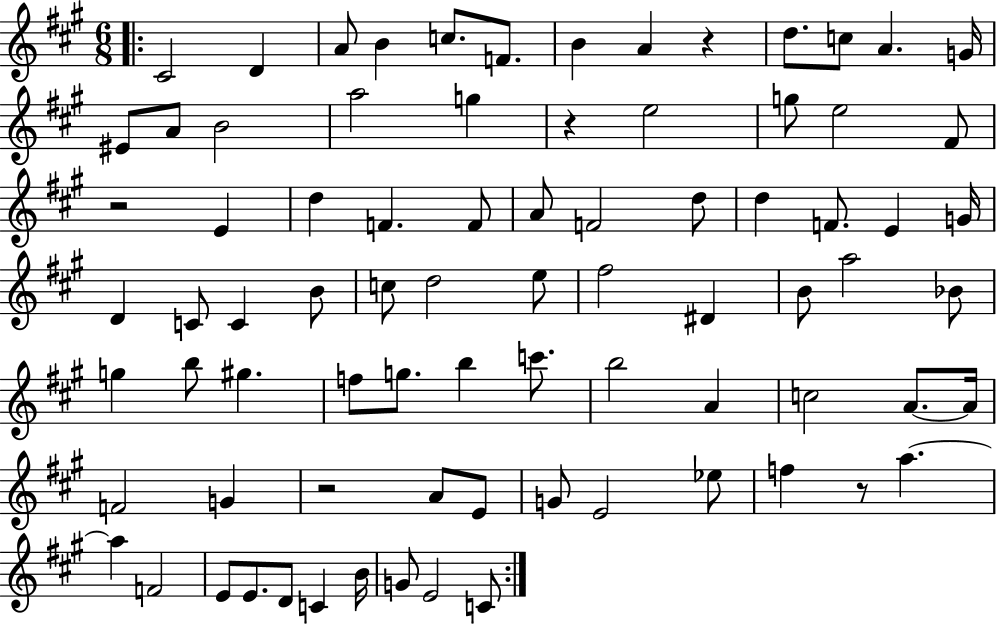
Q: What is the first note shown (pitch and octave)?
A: C#4